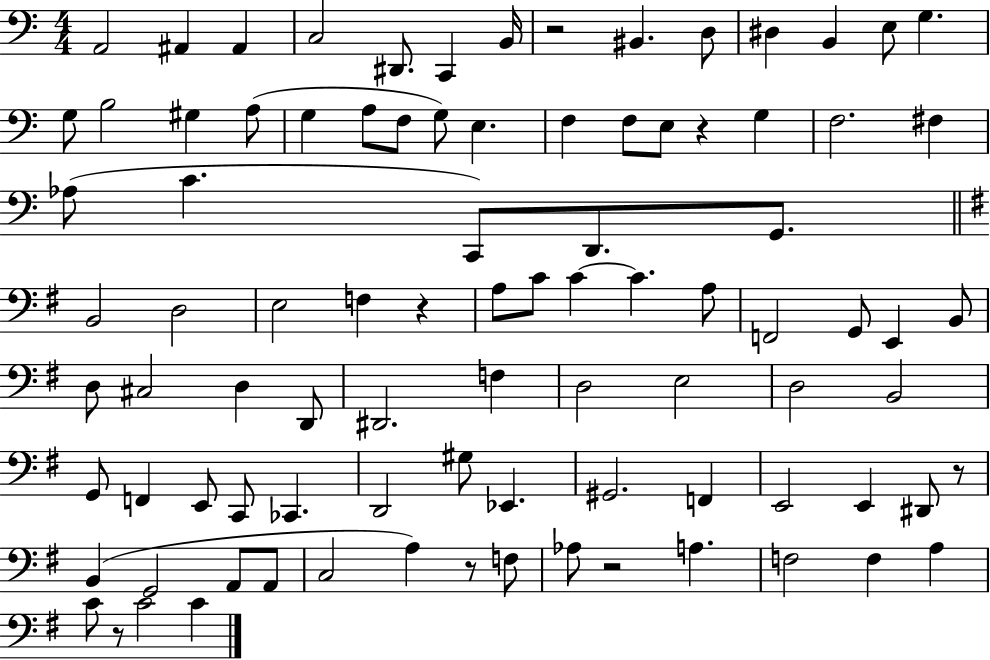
A2/h A#2/q A#2/q C3/h D#2/e. C2/q B2/s R/h B#2/q. D3/e D#3/q B2/q E3/e G3/q. G3/e B3/h G#3/q A3/e G3/q A3/e F3/e G3/e E3/q. F3/q F3/e E3/e R/q G3/q F3/h. F#3/q Ab3/e C4/q. C2/e D2/e. G2/e. B2/h D3/h E3/h F3/q R/q A3/e C4/e C4/q C4/q. A3/e F2/h G2/e E2/q B2/e D3/e C#3/h D3/q D2/e D#2/h. F3/q D3/h E3/h D3/h B2/h G2/e F2/q E2/e C2/e Cb2/q. D2/h G#3/e Eb2/q. G#2/h. F2/q E2/h E2/q D#2/e R/e B2/q G2/h A2/e A2/e C3/h A3/q R/e F3/e Ab3/e R/h A3/q. F3/h F3/q A3/q C4/e R/e C4/h C4/q